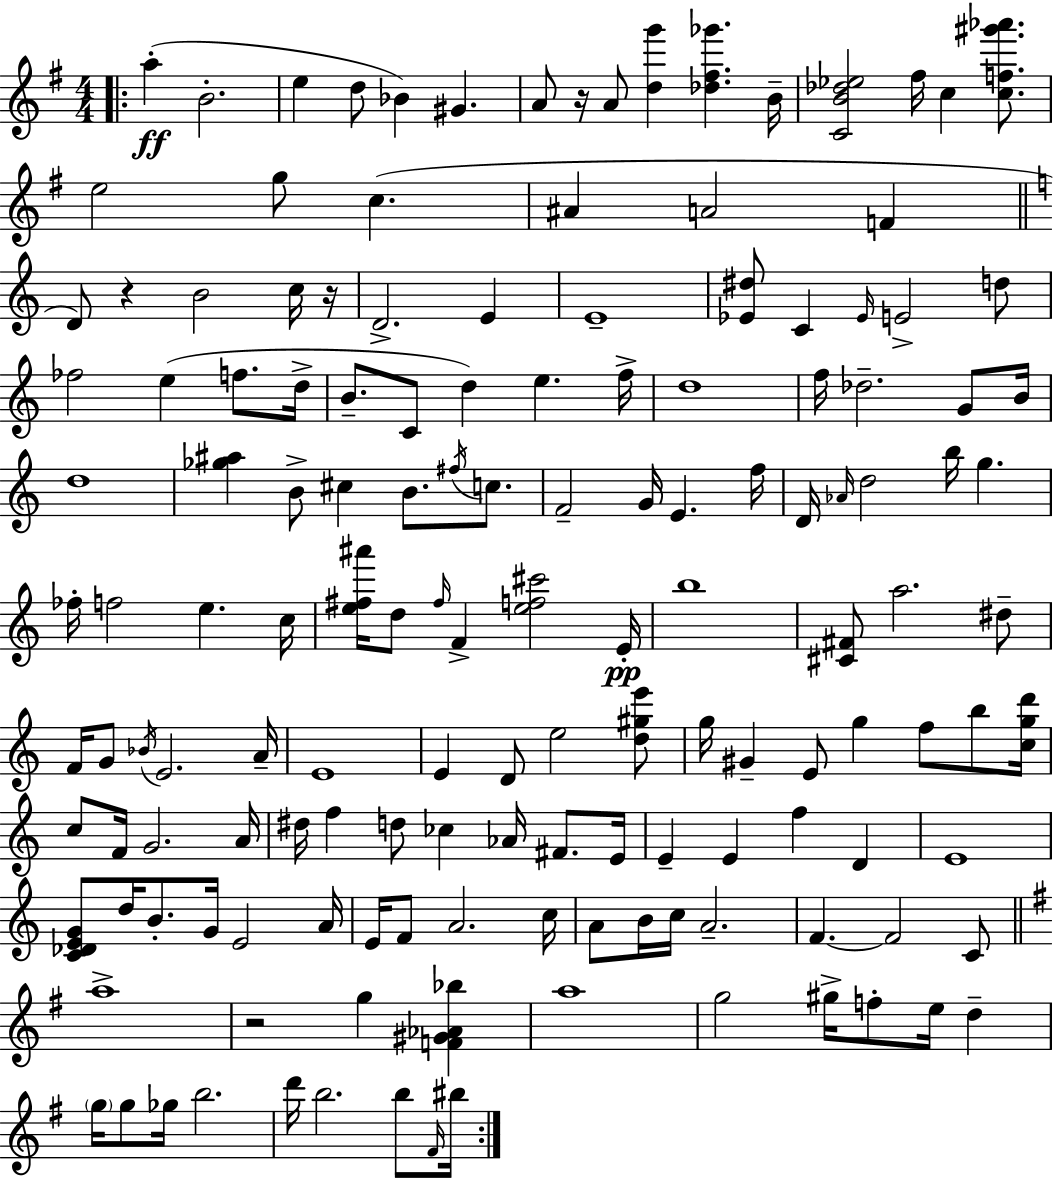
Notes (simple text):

A5/q B4/h. E5/q D5/e Bb4/q G#4/q. A4/e R/s A4/e [D5,G6]/q [Db5,F#5,Gb6]/q. B4/s [C4,B4,Db5,Eb5]/h F#5/s C5/q [C5,F5,G#6,Ab6]/e. E5/h G5/e C5/q. A#4/q A4/h F4/q D4/e R/q B4/h C5/s R/s D4/h. E4/q E4/w [Eb4,D#5]/e C4/q {Eb4/s} E4/h D5/e Fb5/h E5/q F5/e. D5/s B4/e. C4/e D5/q E5/q. F5/s D5/w F5/s Db5/h. G4/e B4/s D5/w [Gb5,A#5]/q B4/e C#5/q B4/e. {F#5/s} C5/e. F4/h G4/s E4/q. F5/s D4/s {Ab4/s} D5/h B5/s G5/q. Fb5/s F5/h E5/q. C5/s [E5,F#5,A#6]/s D5/e {F#5/s} F4/q [E5,F5,C#6]/h E4/s B5/w [C#4,F#4]/e A5/h. D#5/e F4/s G4/e {Bb4/s} E4/h. A4/s E4/w E4/q D4/e E5/h [D5,G#5,E6]/e G5/s G#4/q E4/e G5/q F5/e B5/e [C5,G5,D6]/s C5/e F4/s G4/h. A4/s D#5/s F5/q D5/e Cb5/q Ab4/s F#4/e. E4/s E4/q E4/q F5/q D4/q E4/w [C4,Db4,E4,G4]/e D5/s B4/e. G4/s E4/h A4/s E4/s F4/e A4/h. C5/s A4/e B4/s C5/s A4/h. F4/q. F4/h C4/e A5/w R/h G5/q [F4,G#4,Ab4,Bb5]/q A5/w G5/h G#5/s F5/e E5/s D5/q G5/s G5/e Gb5/s B5/h. D6/s B5/h. B5/e {F#4/s} B#5/s